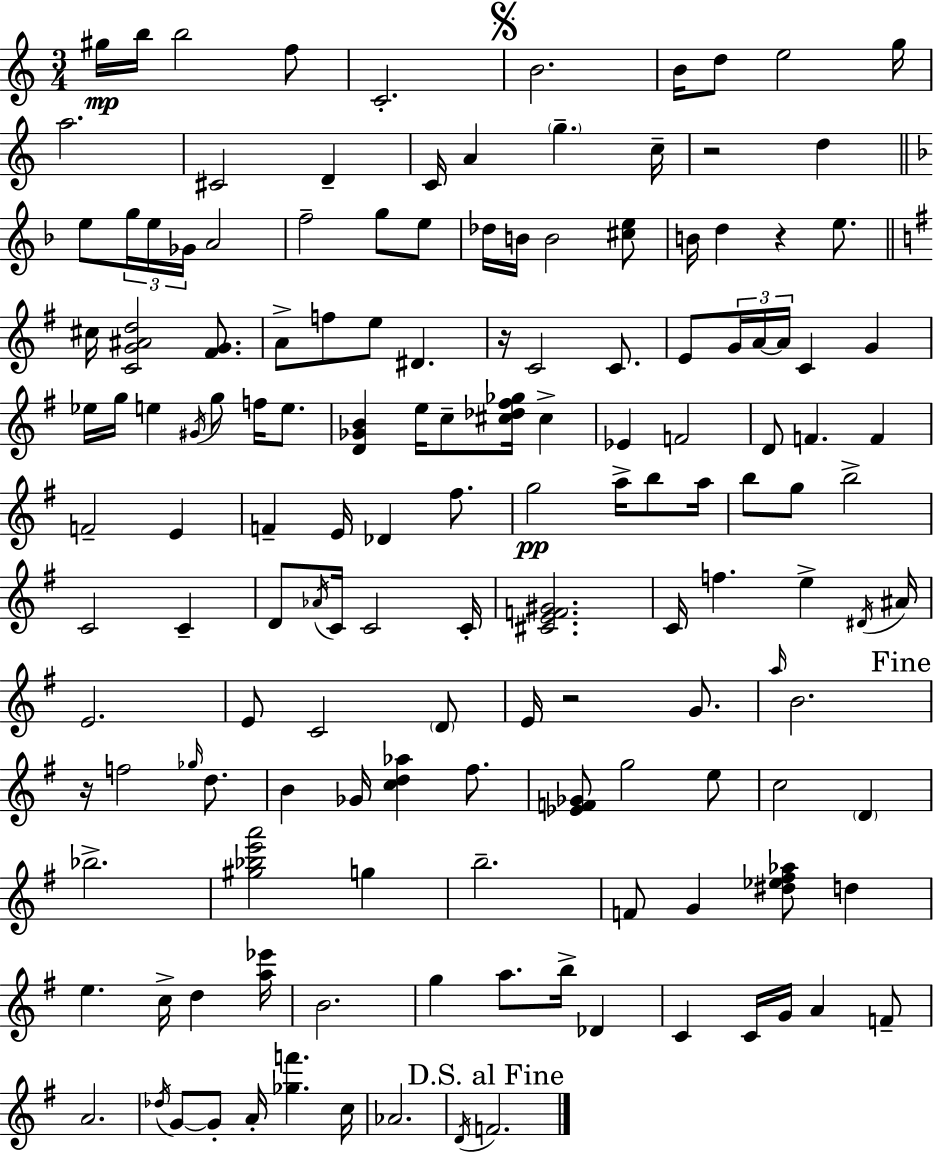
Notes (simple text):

G#5/s B5/s B5/h F5/e C4/h. B4/h. B4/s D5/e E5/h G5/s A5/h. C#4/h D4/q C4/s A4/q G5/q. C5/s R/h D5/q E5/e 3(G5/s E5/s Gb4/s) A4/h F5/h G5/e E5/e Db5/s B4/s B4/h [C#5,E5]/e B4/s D5/q R/q E5/e. C#5/s [C4,G4,A#4,D5]/h [F#4,G4]/e. A4/e F5/e E5/e D#4/q. R/s C4/h C4/e. E4/e 3(G4/s A4/s A4/s) C4/q G4/q Eb5/s G5/s E5/q {G#4/s} G5/e F5/s E5/e. [D4,Gb4,B4]/q E5/s C5/e [C#5,Db5,F#5,Gb5]/s C#5/q Eb4/q F4/h D4/e F4/q. F4/q F4/h E4/q F4/q E4/s Db4/q F#5/e. G5/h A5/s B5/e A5/s B5/e G5/e B5/h C4/h C4/q D4/e {Ab4/s} C4/s C4/h C4/s [C#4,E4,F4,G#4]/h. C4/s F5/q. E5/q {D#4/s} A#4/s E4/h. E4/e C4/h D4/e E4/s R/h G4/e. {A5/s} B4/h. R/s F5/h {Gb5/s} D5/e. B4/q Gb4/s [C5,D5,Ab5]/q F#5/e. [Eb4,F4,Gb4]/e G5/h E5/e C5/h D4/q Bb5/h. [G#5,Bb5,E6,A6]/h G5/q B5/h. F4/e G4/q [D#5,Eb5,F#5,Ab5]/e D5/q E5/q. C5/s D5/q [A5,Eb6]/s B4/h. G5/q A5/e. B5/s Db4/q C4/q C4/s G4/s A4/q F4/e A4/h. {Db5/s} G4/e G4/e A4/s [Gb5,F6]/q. C5/s Ab4/h. {D4/s} F4/h.